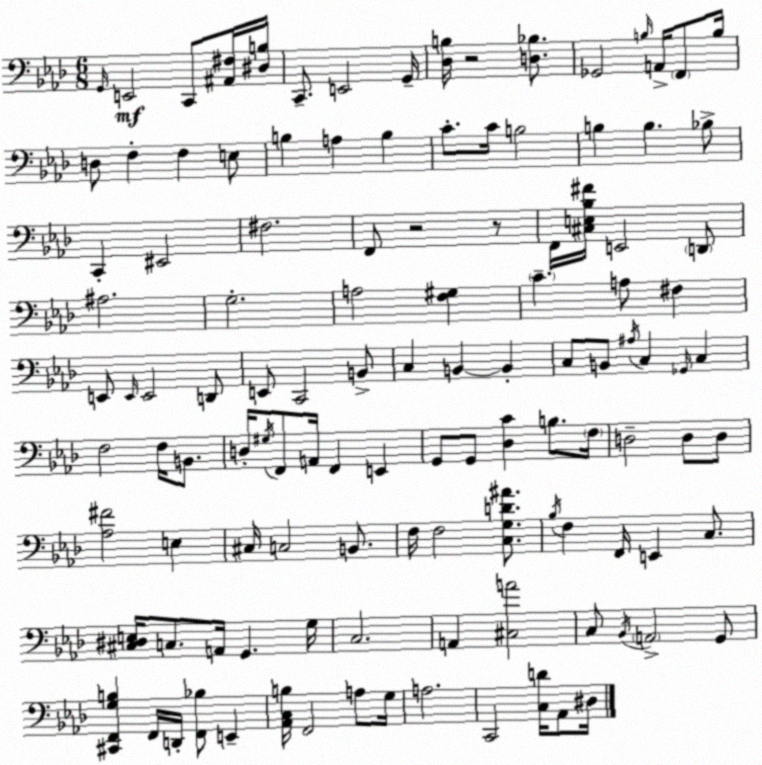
X:1
T:
M:6/8
L:1/8
K:Fm clef=bass
{G,,/2} !mf!=E,,4 C,, [^A,,^F,]/2 [^D,=B,]/2 | !tenuto!C,,3/2 =E,,4 !tenuto!G,,/2 | [D,=B,]/2 z4 [=D,_B,]3/2 | _G,,4 {=B,/2} !accent!=A,,/2 F,, =B,/2 |
=D, .F,2 F,2 =E, | =B,2 =A,2 =B,2 | .C3/2 C/2 =B,4 | =B,2 =B,3 !accent!_B, |
.C,,2 ^E,,4 | ^F,6 | F,, z4 z | F,,/2 [^C,=E,B,^F]/2 =E,,4 =D,, |
^A,6 | .G,6 | =A,4 [F,^G,]2 | !tenuto!C3 =A, ^F,2 |
=E,, {=E,,/2} =E,,4 =D,, | =E,, C,,4 !accent!=B,, | C,2 =B,,2- .=B,,2 | C, =B,, {/^A,/2} C,2 {_G,,/2} C,2 |
F,4 F,/2 =B,,3/2 | .=D,/2 {/^G,/2} F,, =A,,/2 F,,2 =E,,2 | G,, G,, [D,C]2 =B,3/2 F,/2 | !tenuto!=D,4 =D, =D, |
[A,^F]4 =E,2 | ^C,/2 =C,4 =B,,3/2 | F,/2 F,4 [C,G,=D^A]3/2 | {/B,/2} F,2 F,,/2 =E,,2 C,3/2 |
[^C,^D,=E,]/2 =C,3/2 =A,,/2 G,,3 G,/2 | C,6 | =A,,2 [^C,=A]4 | C, {/B,,/2} !accent!=A,,4 G,, |
[^C,,F,,G,=B,]2 F,,/2 .=D,,/2 [F,,_B,] !tenuto!=E,,2 | [A,,C,=B,]/2 F,,4 =A, G,/2 | =A,6 | C,,4 [C,=D]/2 A,, ^D,/2 |]